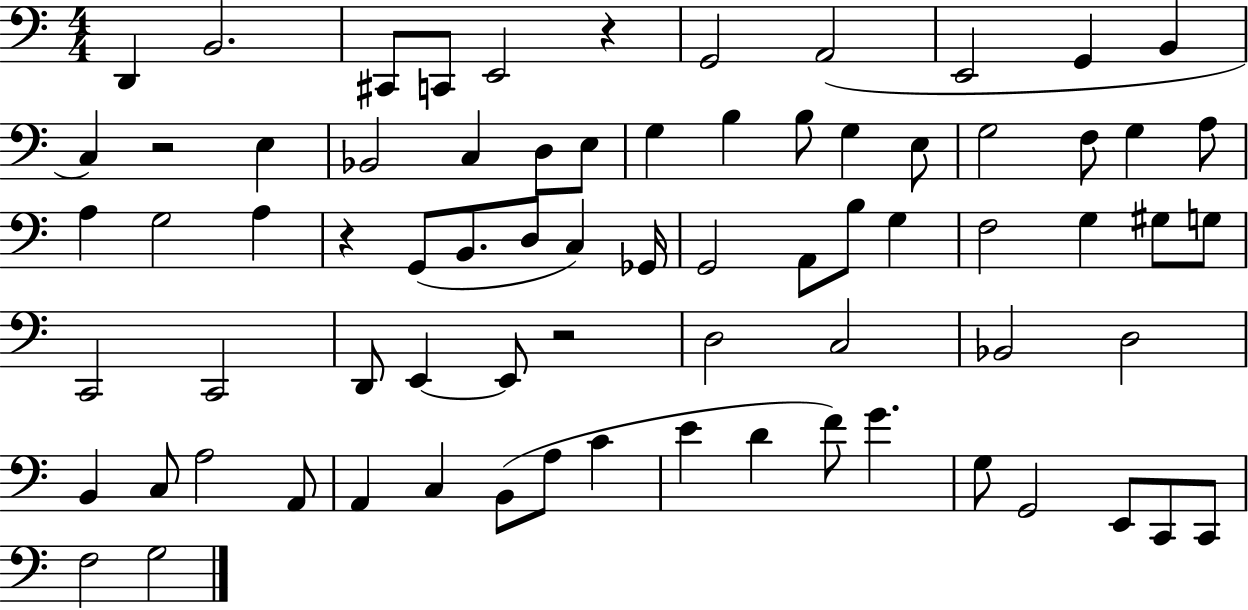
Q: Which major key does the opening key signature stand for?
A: C major